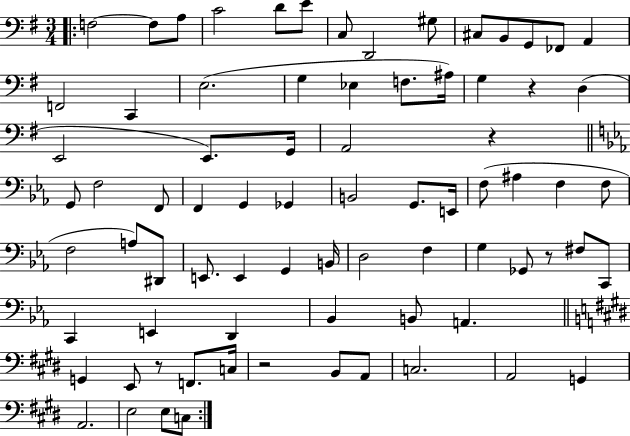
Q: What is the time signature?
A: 3/4